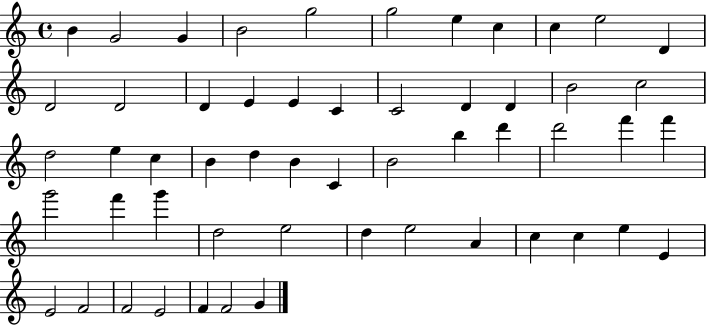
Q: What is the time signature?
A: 4/4